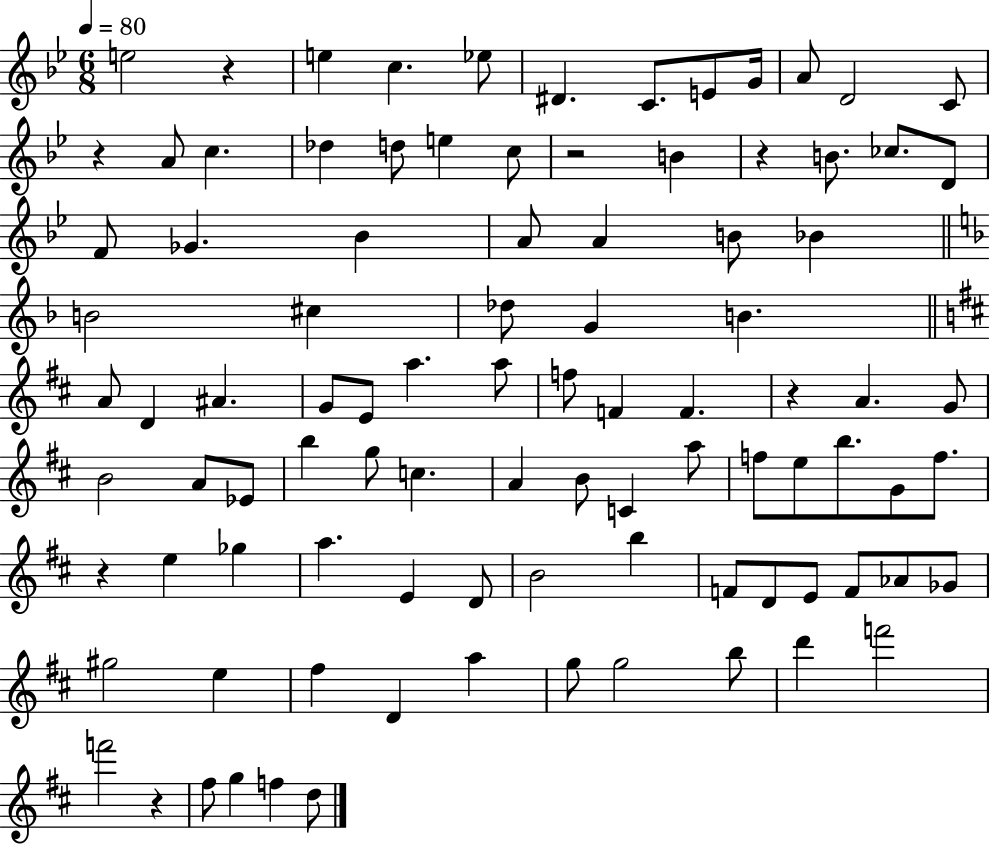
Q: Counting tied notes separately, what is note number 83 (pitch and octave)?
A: F6